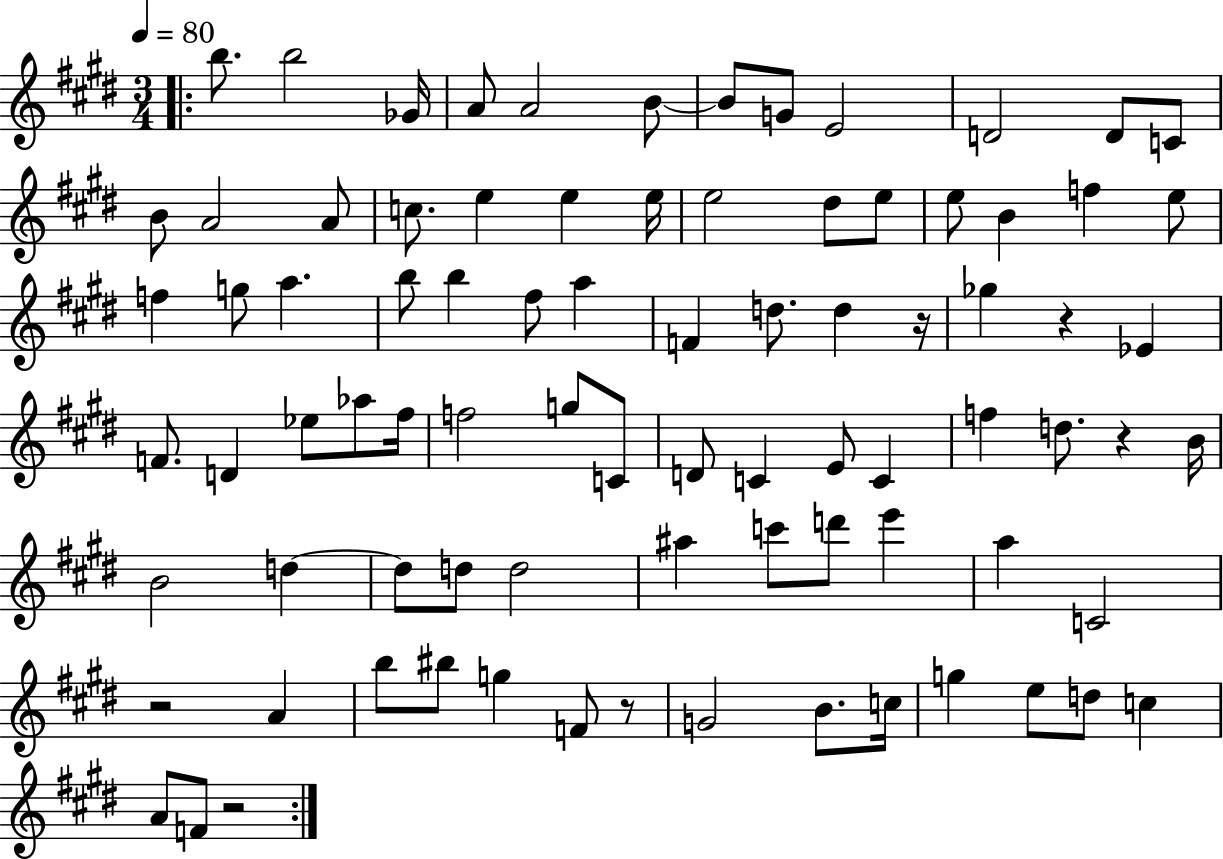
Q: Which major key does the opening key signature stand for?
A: E major